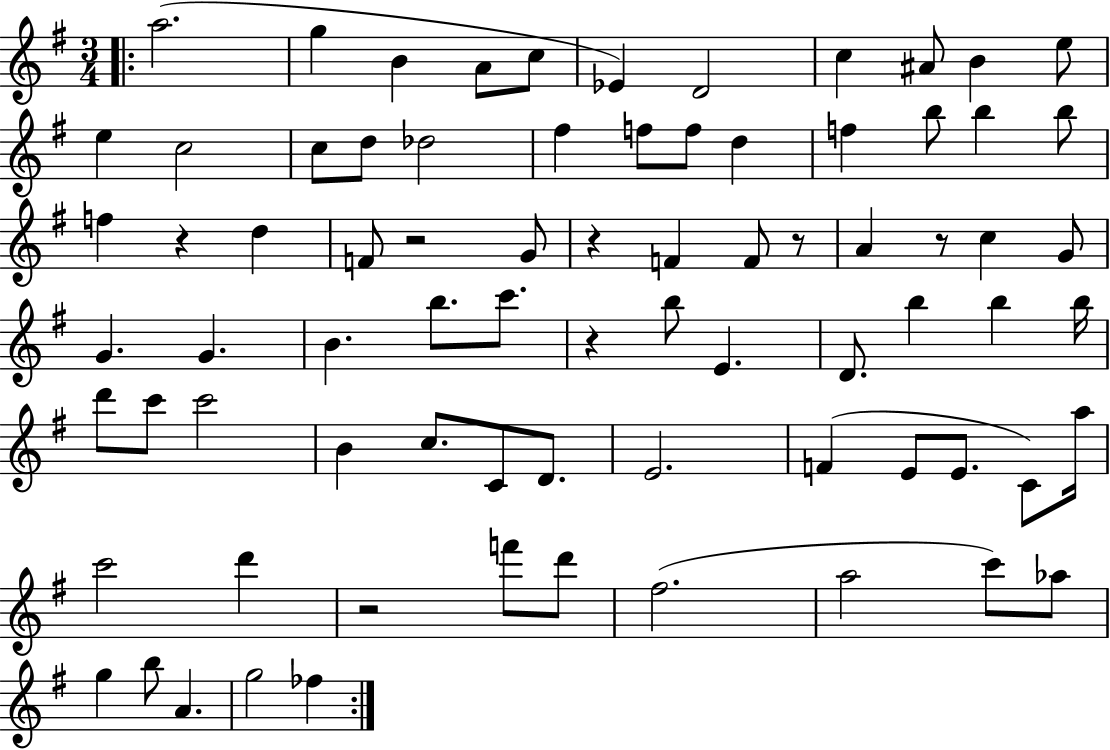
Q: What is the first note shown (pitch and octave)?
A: A5